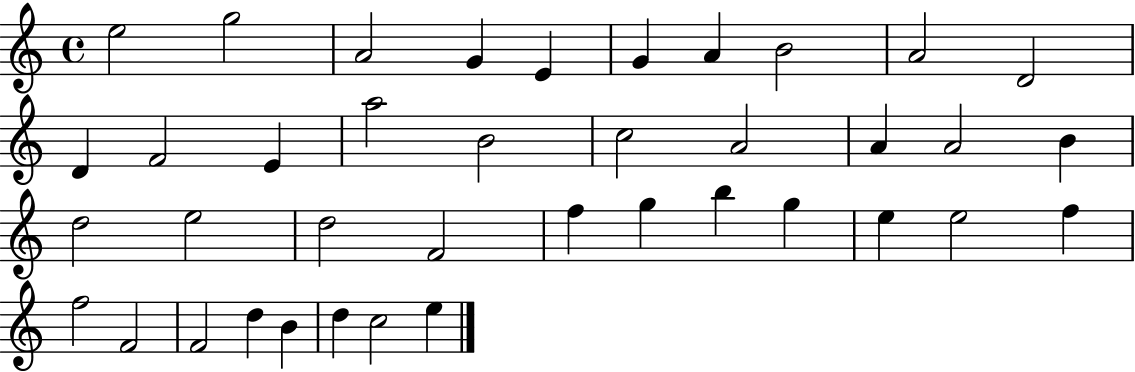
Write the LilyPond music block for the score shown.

{
  \clef treble
  \time 4/4
  \defaultTimeSignature
  \key c \major
  e''2 g''2 | a'2 g'4 e'4 | g'4 a'4 b'2 | a'2 d'2 | \break d'4 f'2 e'4 | a''2 b'2 | c''2 a'2 | a'4 a'2 b'4 | \break d''2 e''2 | d''2 f'2 | f''4 g''4 b''4 g''4 | e''4 e''2 f''4 | \break f''2 f'2 | f'2 d''4 b'4 | d''4 c''2 e''4 | \bar "|."
}